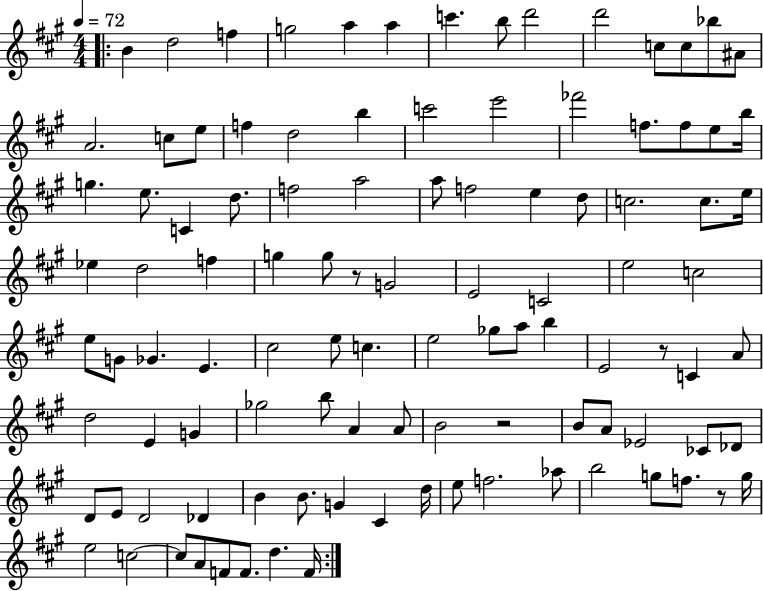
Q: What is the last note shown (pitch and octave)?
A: F4